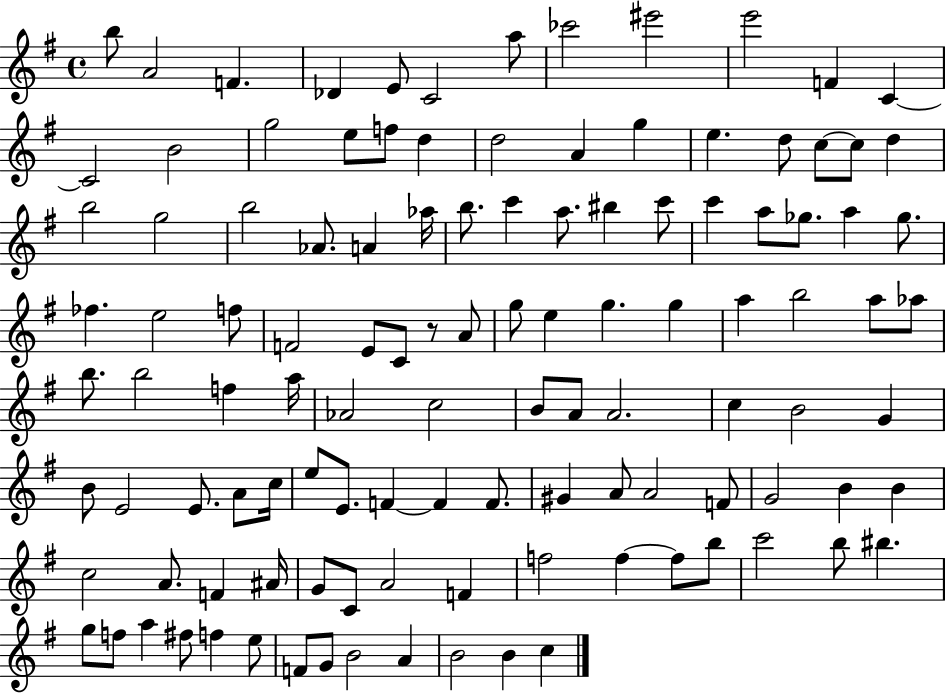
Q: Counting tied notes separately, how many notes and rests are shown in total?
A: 115